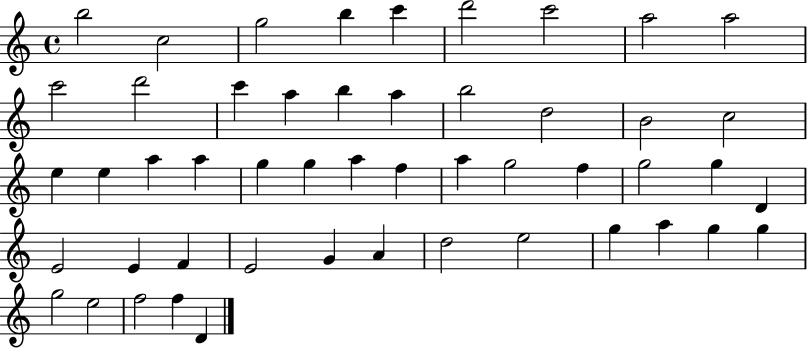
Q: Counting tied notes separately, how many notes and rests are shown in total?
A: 50